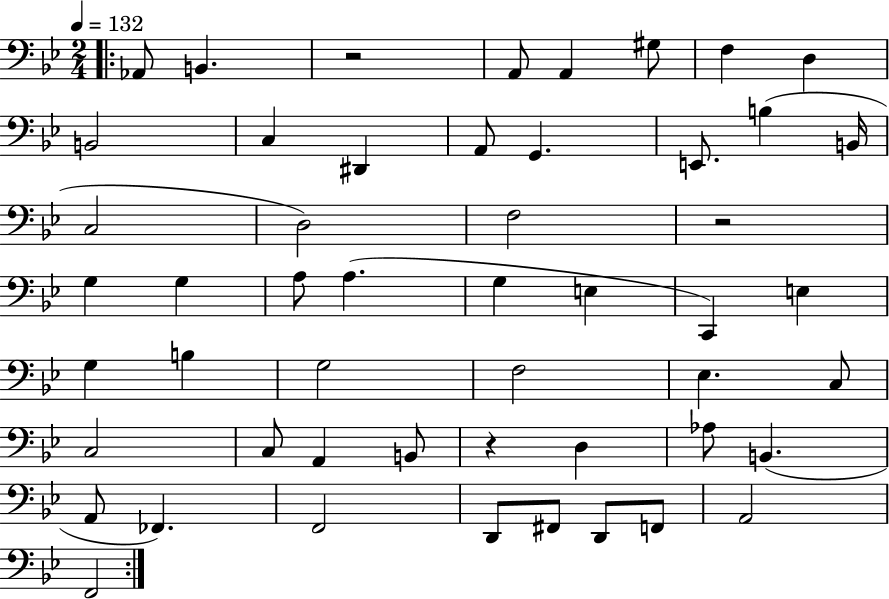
Ab2/e B2/q. R/h A2/e A2/q G#3/e F3/q D3/q B2/h C3/q D#2/q A2/e G2/q. E2/e. B3/q B2/s C3/h D3/h F3/h R/h G3/q G3/q A3/e A3/q. G3/q E3/q C2/q E3/q G3/q B3/q G3/h F3/h Eb3/q. C3/e C3/h C3/e A2/q B2/e R/q D3/q Ab3/e B2/q. A2/e Fb2/q. F2/h D2/e F#2/e D2/e F2/e A2/h F2/h